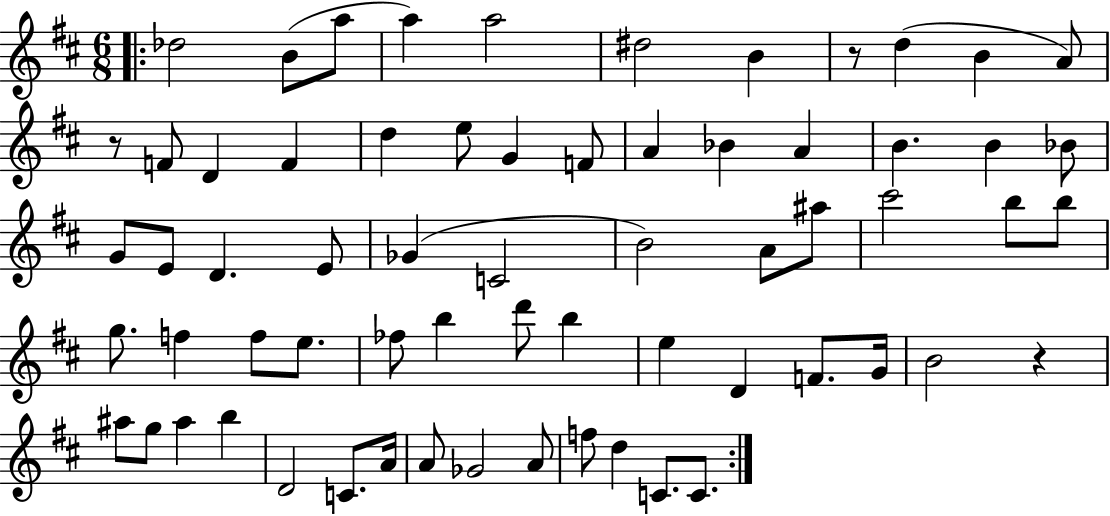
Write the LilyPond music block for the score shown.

{
  \clef treble
  \numericTimeSignature
  \time 6/8
  \key d \major
  \repeat volta 2 { \bar ".|:" des''2 b'8( a''8 | a''4) a''2 | dis''2 b'4 | r8 d''4( b'4 a'8) | \break r8 f'8 d'4 f'4 | d''4 e''8 g'4 f'8 | a'4 bes'4 a'4 | b'4. b'4 bes'8 | \break g'8 e'8 d'4. e'8 | ges'4( c'2 | b'2) a'8 ais''8 | cis'''2 b''8 b''8 | \break g''8. f''4 f''8 e''8. | fes''8 b''4 d'''8 b''4 | e''4 d'4 f'8. g'16 | b'2 r4 | \break ais''8 g''8 ais''4 b''4 | d'2 c'8. a'16 | a'8 ges'2 a'8 | f''8 d''4 c'8. c'8. | \break }
}